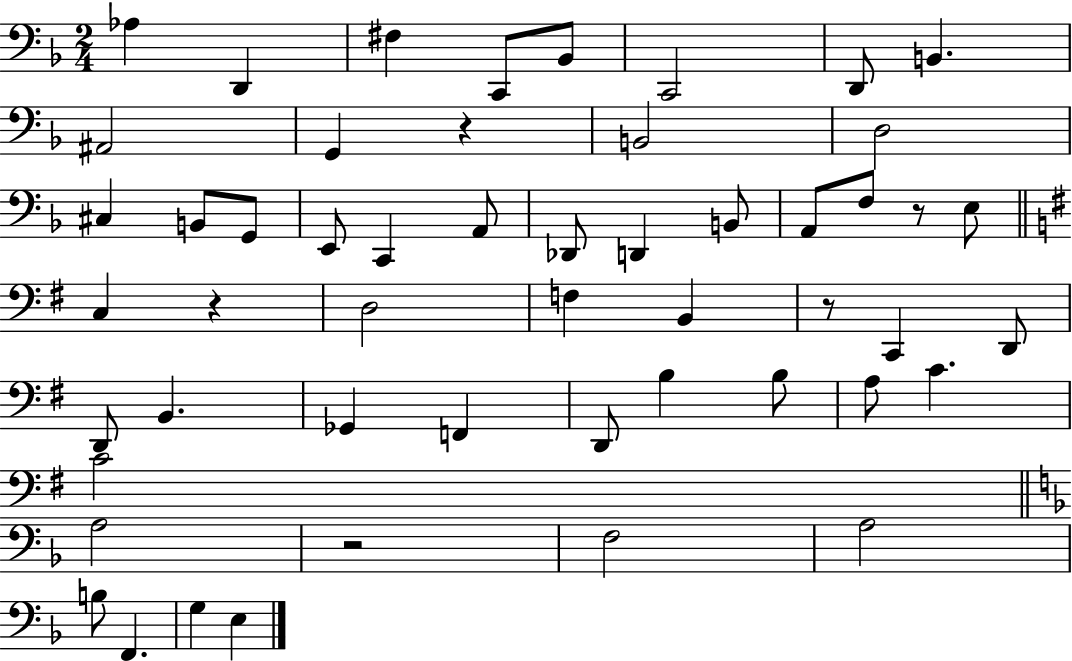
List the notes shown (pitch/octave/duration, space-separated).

Ab3/q D2/q F#3/q C2/e Bb2/e C2/h D2/e B2/q. A#2/h G2/q R/q B2/h D3/h C#3/q B2/e G2/e E2/e C2/q A2/e Db2/e D2/q B2/e A2/e F3/e R/e E3/e C3/q R/q D3/h F3/q B2/q R/e C2/q D2/e D2/e B2/q. Gb2/q F2/q D2/e B3/q B3/e A3/e C4/q. C4/h A3/h R/h F3/h A3/h B3/e F2/q. G3/q E3/q